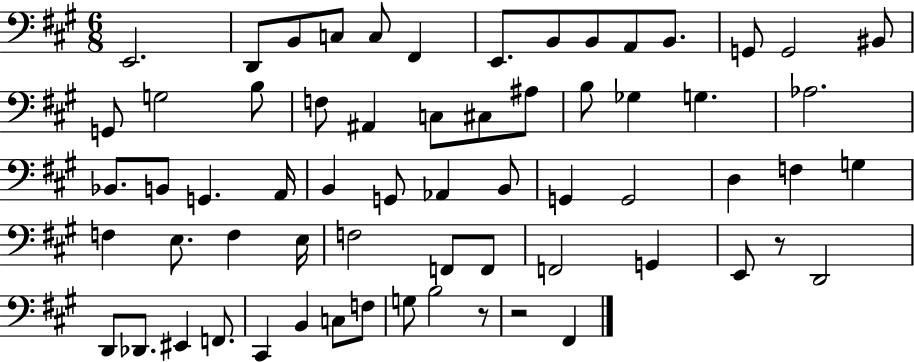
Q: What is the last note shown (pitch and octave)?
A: F#2